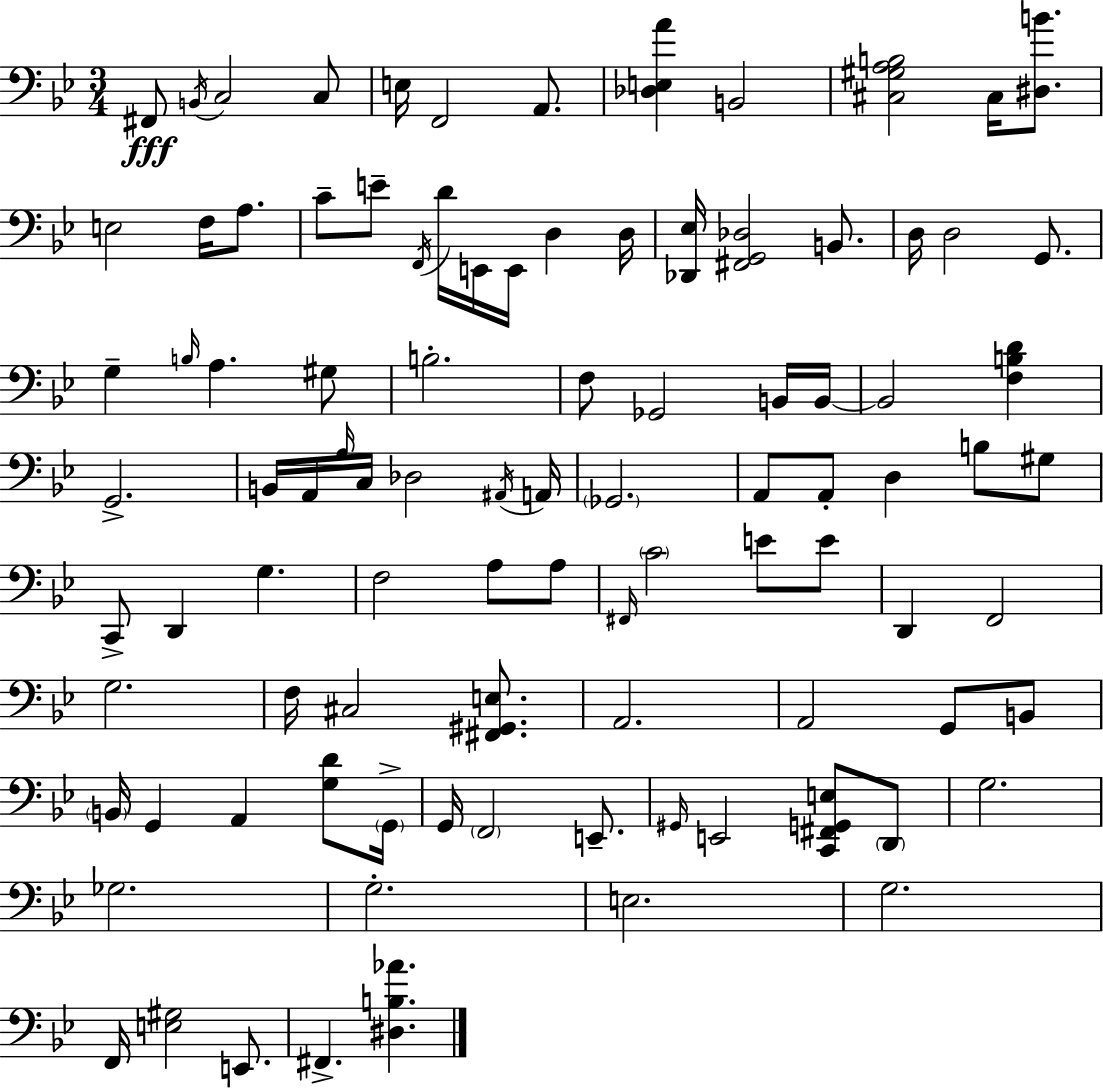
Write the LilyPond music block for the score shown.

{
  \clef bass
  \numericTimeSignature
  \time 3/4
  \key g \minor
  fis,8\fff \acciaccatura { b,16 } c2 c8 | e16 f,2 a,8. | <des e a'>4 b,2 | <cis gis a b>2 cis16 <dis b'>8. | \break e2 f16 a8. | c'8-- e'8-- \acciaccatura { f,16 } d'16 e,16 e,16 d4 d16 | <des, ees>16 <fis, g, des>2 b,8. | d16 d2 g,8. | \break g4-- \grace { b16 } a4. gis8 | b2.-. | f8 ges,2 b,16 b,16~ | b,2 <f b d'>4 | \break g,2.-> | b,16 a,16 \grace { a16 } c16 des2 \acciaccatura { ais,16 } a,16 | \parenthesize ges,2. | a,8 a,8-. d4 b8 gis8 | \break c,8-> d,4 g4. | f2 a8 a8 | \grace { fis,16 } \parenthesize c'2 e'8 e'8 | d,4 f,2 | \break g2. | f16 cis2 <fis, gis, e>8. | a,2. | a,2 g,8 b,8 | \break \parenthesize b,16 g,4 a,4 <g d'>8 \parenthesize g,16-> | g,16 \parenthesize f,2 e,8.-- | \grace { gis,16 } e,2 <c, fis, g, e>8 \parenthesize d,8 | g2. | \break ges2. | g2.-. | e2. | g2. | \break f,16 <e gis>2 e,8. | fis,4.-> <dis b aes'>4. | \bar "|."
}